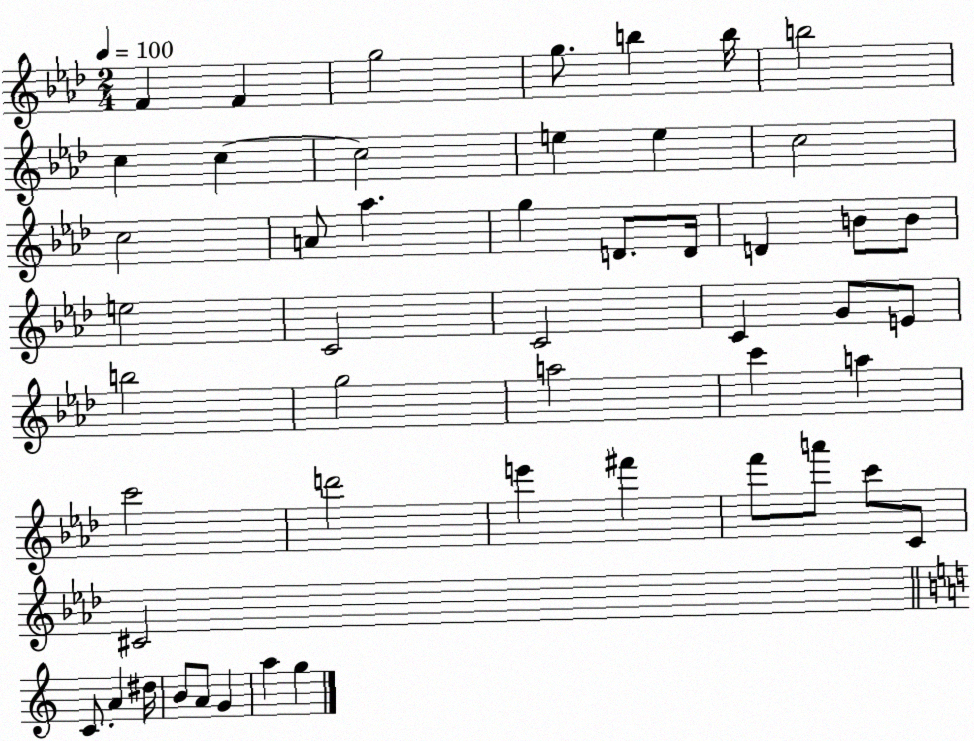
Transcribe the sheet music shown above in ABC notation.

X:1
T:
M:2/4
L:1/8
Q:1/4=100
K:Ab
F2 F2 | g4 | g3/2 =b2 =b/2 | =b4 |
c2 c2- | c4 | =e2 =e2 | c4 |
c4 | =A _a3 | g2 =D3/2 =D/2 | =D2 =B =B |
=e4 | C4 | C4 | C2 G =E |
=b4 | g4 | =a4 | c'2 =a2 |
c'4 | =d'4 | =e'2 ^f'2 | f' =a' c' C |
^C4 ||
K:Am
C3/2 A2 ^d/2 | B A G2 | a2 g2 |]